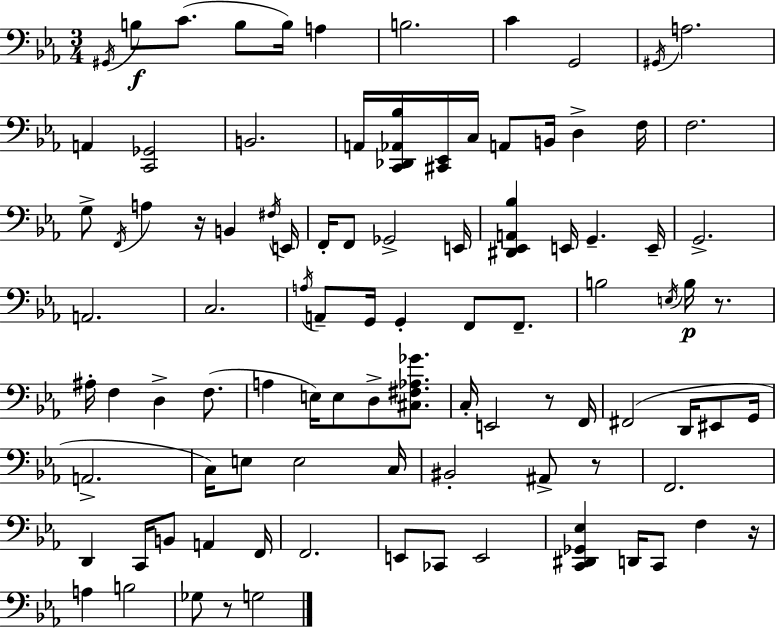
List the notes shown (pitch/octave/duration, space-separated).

{G#2/s} B3/e C4/e. B3/e B3/s A3/q B3/h. C4/q G2/h {G#2/s} A3/h. A2/q [C2,Gb2]/h B2/h. A2/s [C2,Db2,Ab2,Bb3]/s [C#2,Eb2]/s C3/s A2/e B2/s D3/q F3/s F3/h. G3/e {F2/s} A3/q R/s B2/q {F#3/s} E2/s F2/s F2/e Gb2/h E2/s [D#2,Eb2,A2,Bb3]/q E2/s G2/q. E2/s G2/h. A2/h. C3/h. {A3/s} A2/e G2/s G2/q F2/e F2/e. B3/h {E3/s} B3/s R/e. A#3/s F3/q D3/q F3/e. A3/q E3/s E3/e D3/e [C#3,F#3,Ab3,Gb4]/e. C3/s E2/h R/e F2/s F#2/h D2/s E#2/e G2/s A2/h. C3/s E3/e E3/h C3/s B#2/h A#2/e R/e F2/h. D2/q C2/s B2/e A2/q F2/s F2/h. E2/e Cb2/e E2/h [C2,D#2,Gb2,Eb3]/q D2/s C2/e F3/q R/s A3/q B3/h Gb3/e R/e G3/h